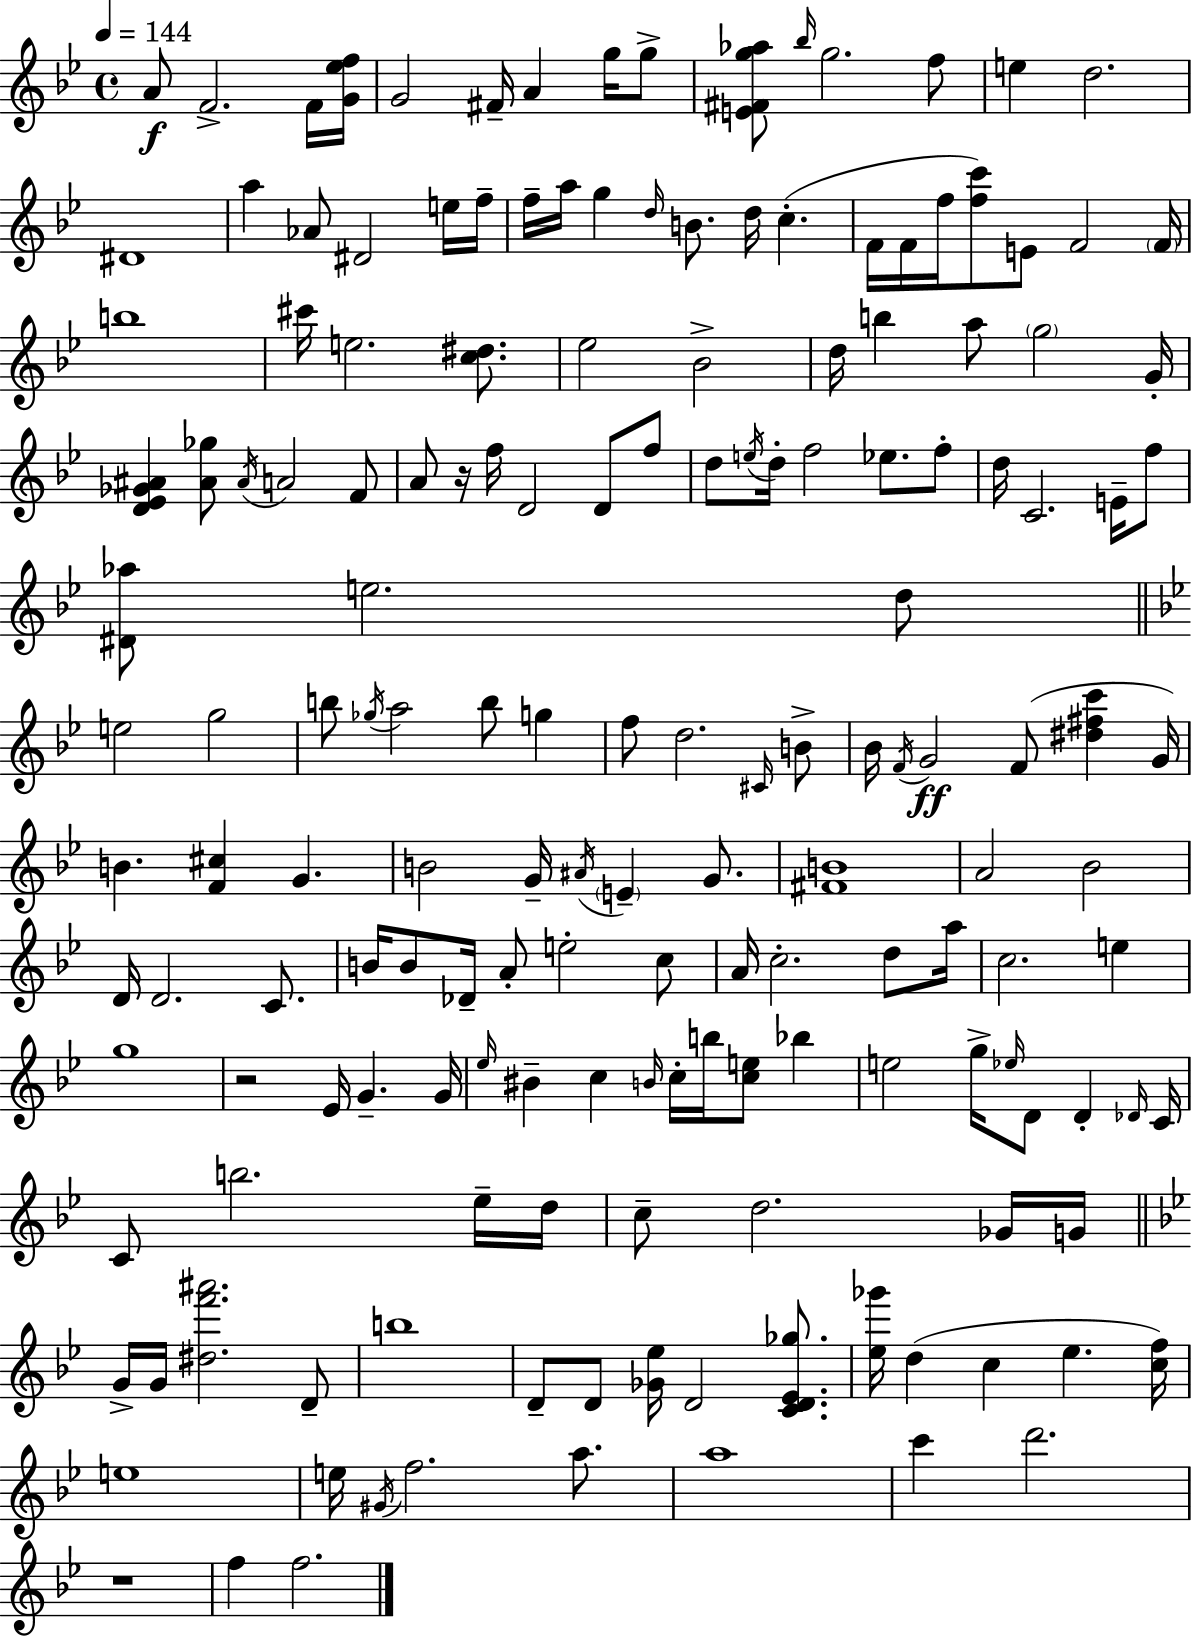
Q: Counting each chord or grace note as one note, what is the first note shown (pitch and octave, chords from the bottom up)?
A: A4